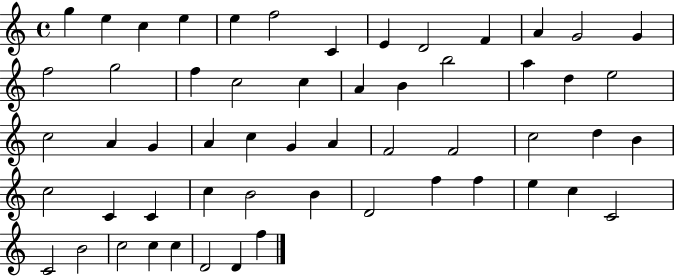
X:1
T:
M:C
L:1/8
K:C
g2 e2 c2 e2 | e2 f4 C2 | E2 D4 F2 | A2 G4 G2 |
f4 g4 | f2 c4 c2 | A2 B2 b4 | a2 d2 e4 |
c4 A2 G2 | A2 c2 G2 A2 | F4 F4 | c4 d2 B2 |
c4 C2 C2 | c2 B4 B2 | D4 f2 f2 | e2 c2 C4 |
C4 B4 | c4 c2 c2 | D4 D2 f2 |]